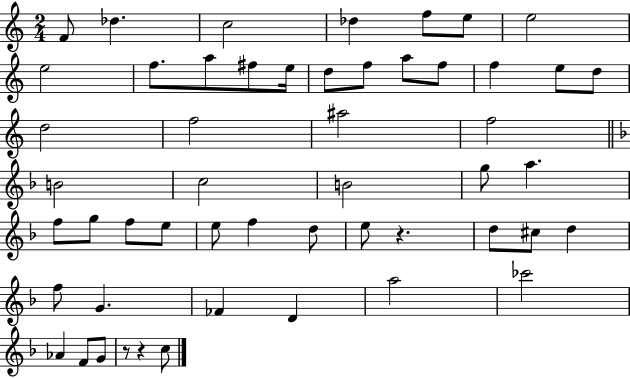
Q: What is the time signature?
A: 2/4